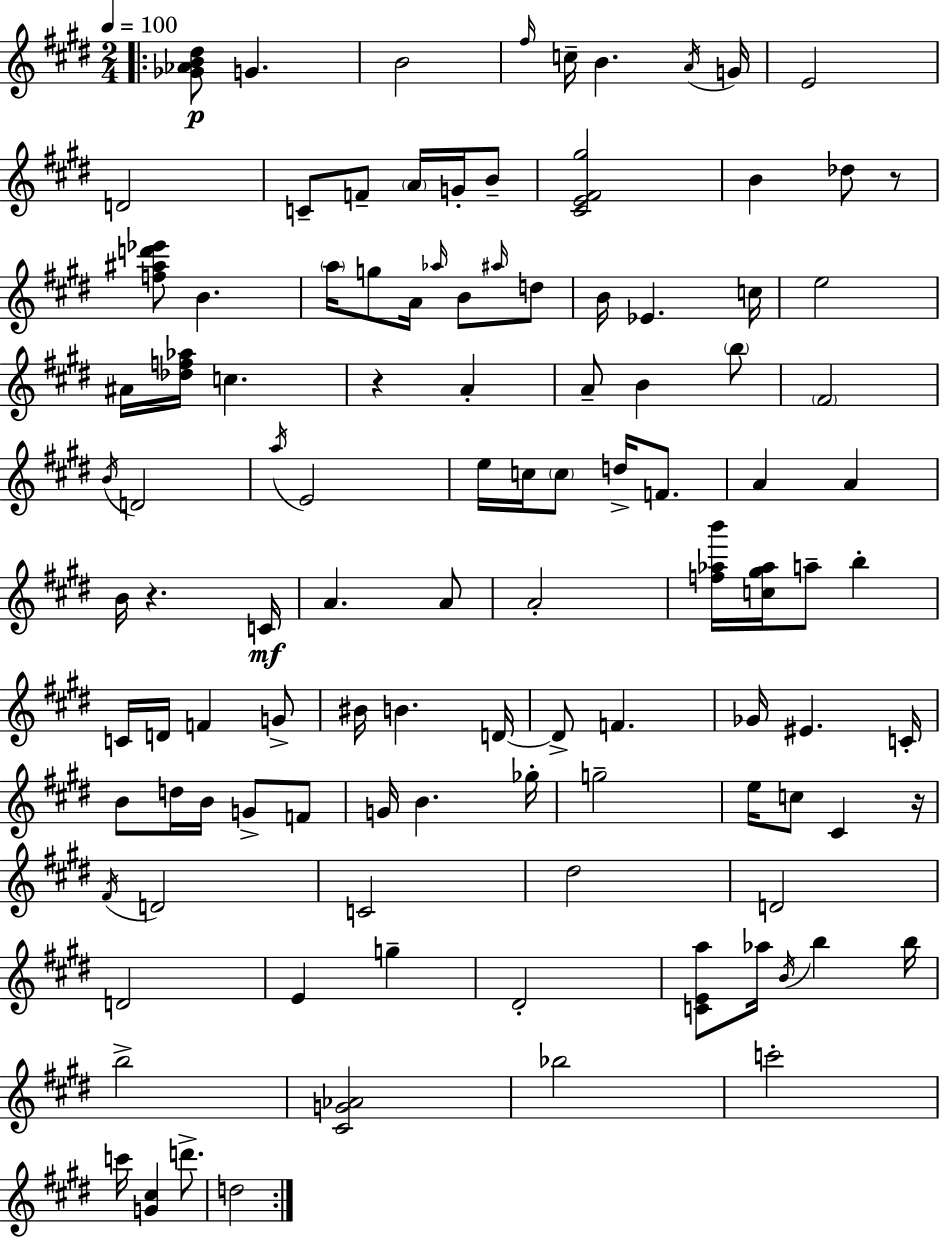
{
  \clef treble
  \numericTimeSignature
  \time 2/4
  \key e \major
  \tempo 4 = 100
  \repeat volta 2 { \bar ".|:" <ges' aes' b' dis''>8\p g'4. | b'2 | \grace { fis''16 } c''16-- b'4. \acciaccatura { a'16 } g'16 | e'2 | \break d'2 | c'8-- f'8-- \parenthesize a'16 g'16-. b'8-- | <cis' e' fis' gis''>2 | b'4 des''8 r8 | \break <f'' ais'' d''' ees'''>8 b'4. | \parenthesize a''16 g''8 a'16 \grace { aes''16 } b'8 \grace { ais''16 } d''8 | b'16 ees'4. c''16 | e''2 | \break ais'16 <des'' f'' aes''>16 c''4. | r4 a'4-. | a'8-- b'4 \parenthesize b''8 | \parenthesize fis'2 | \break \acciaccatura { b'16 } d'2 | \acciaccatura { a''16 } e'2 | e''16 c''16 \parenthesize c''8 d''16-> f'8. | a'4 a'4 | \break b'16 r4. c'16\mf | a'4. a'8 | a'2-. | <f'' aes'' b'''>16 <c'' gis'' aes''>16 a''8-- b''4-. | \break c'16 d'16 f'4 g'8-> | bis'16 b'4. d'16~ | d'8-> f'4. | ges'16 eis'4. c'16-. | \break b'8 d''16 b'16 g'8-> f'8 | g'16 b'4. ges''16-. | g''2-- | e''16 c''8 cis'4 r16 | \break \acciaccatura { fis'16 } d'2 | c'2 | dis''2 | d'2 | \break d'2 | e'4 g''4-- | dis'2-. | <c' e' a''>8 aes''16 \acciaccatura { b'16 } b''4 b''16 | \break b''2-> | <cis' g' aes'>2 | bes''2 | c'''2-. | \break c'''16 <g' cis''>4 d'''8.-> | d''2 | }
}